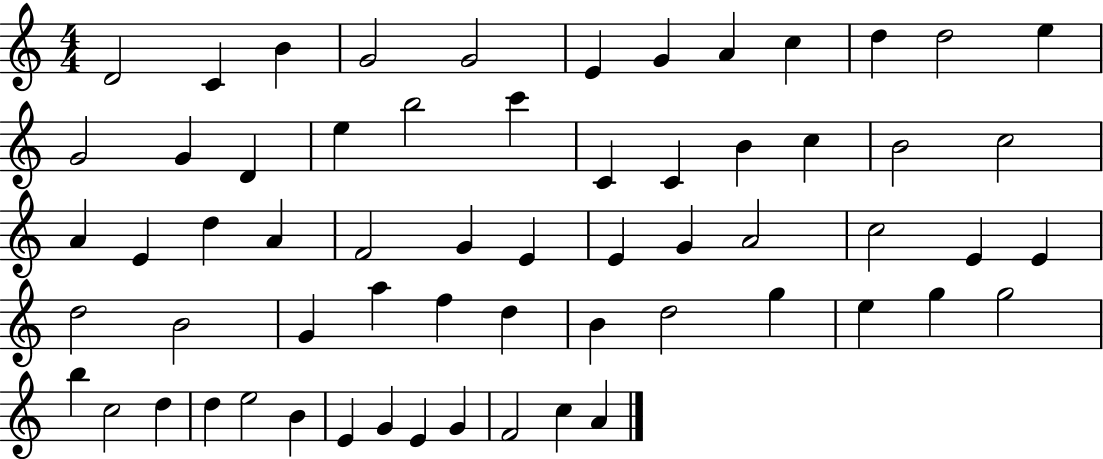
{
  \clef treble
  \numericTimeSignature
  \time 4/4
  \key c \major
  d'2 c'4 b'4 | g'2 g'2 | e'4 g'4 a'4 c''4 | d''4 d''2 e''4 | \break g'2 g'4 d'4 | e''4 b''2 c'''4 | c'4 c'4 b'4 c''4 | b'2 c''2 | \break a'4 e'4 d''4 a'4 | f'2 g'4 e'4 | e'4 g'4 a'2 | c''2 e'4 e'4 | \break d''2 b'2 | g'4 a''4 f''4 d''4 | b'4 d''2 g''4 | e''4 g''4 g''2 | \break b''4 c''2 d''4 | d''4 e''2 b'4 | e'4 g'4 e'4 g'4 | f'2 c''4 a'4 | \break \bar "|."
}